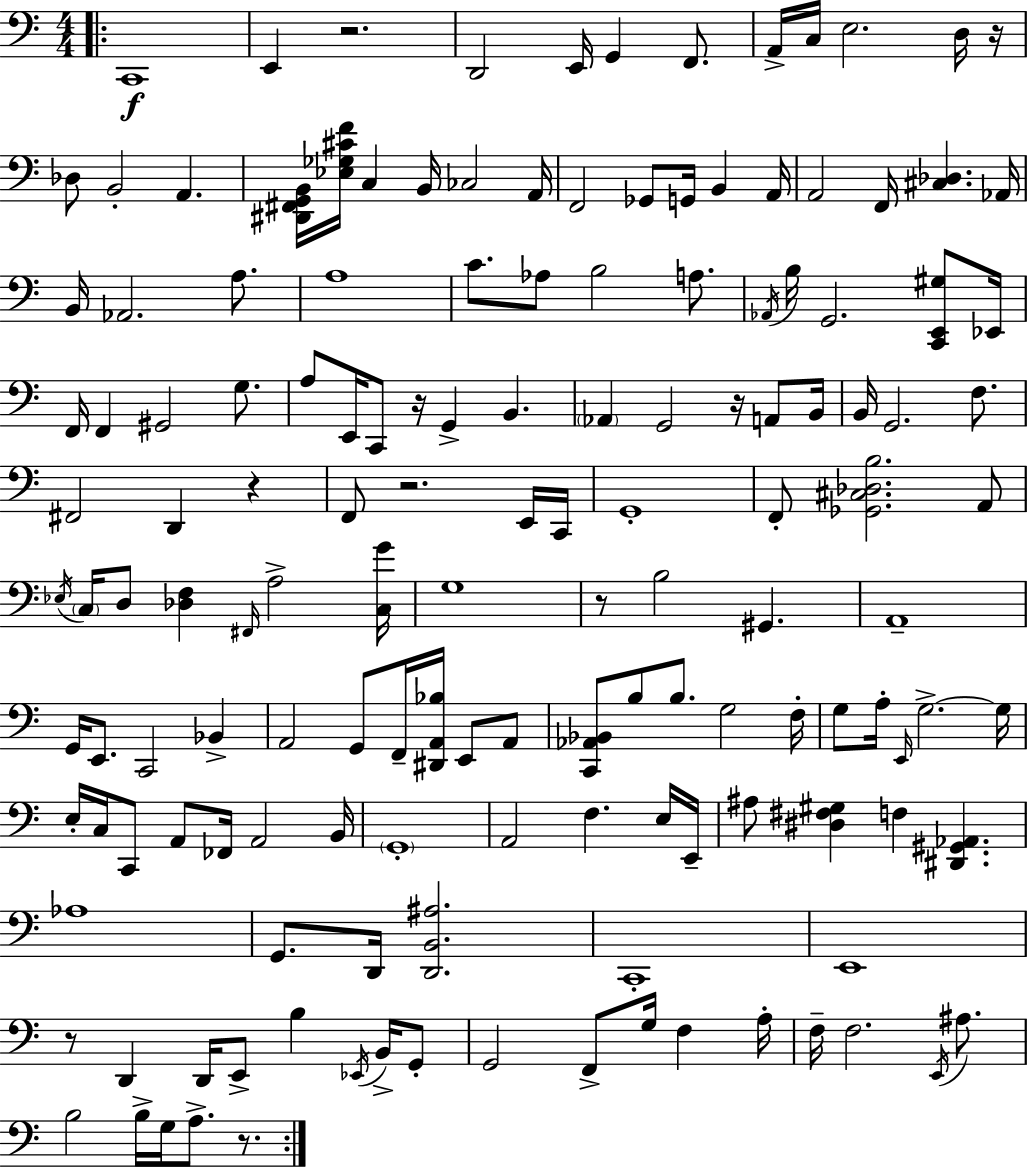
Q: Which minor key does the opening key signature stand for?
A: A minor